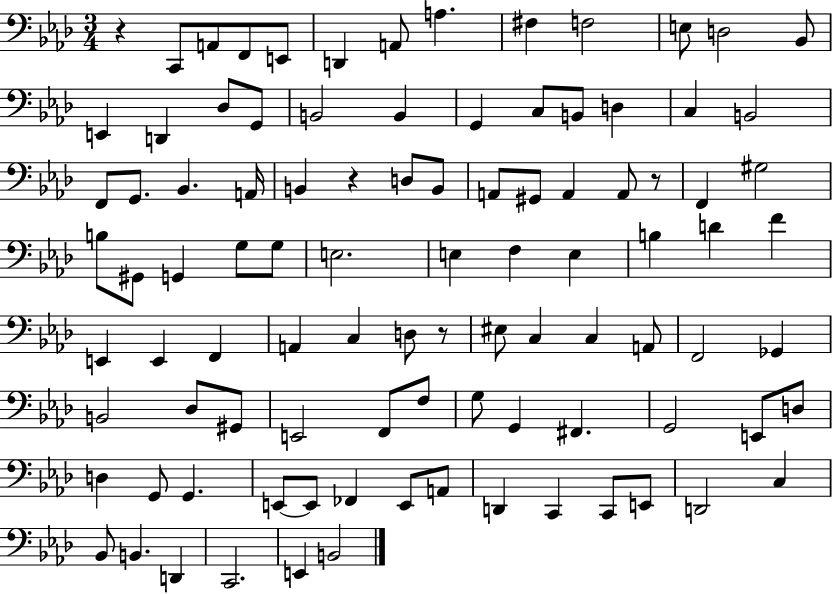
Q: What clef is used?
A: bass